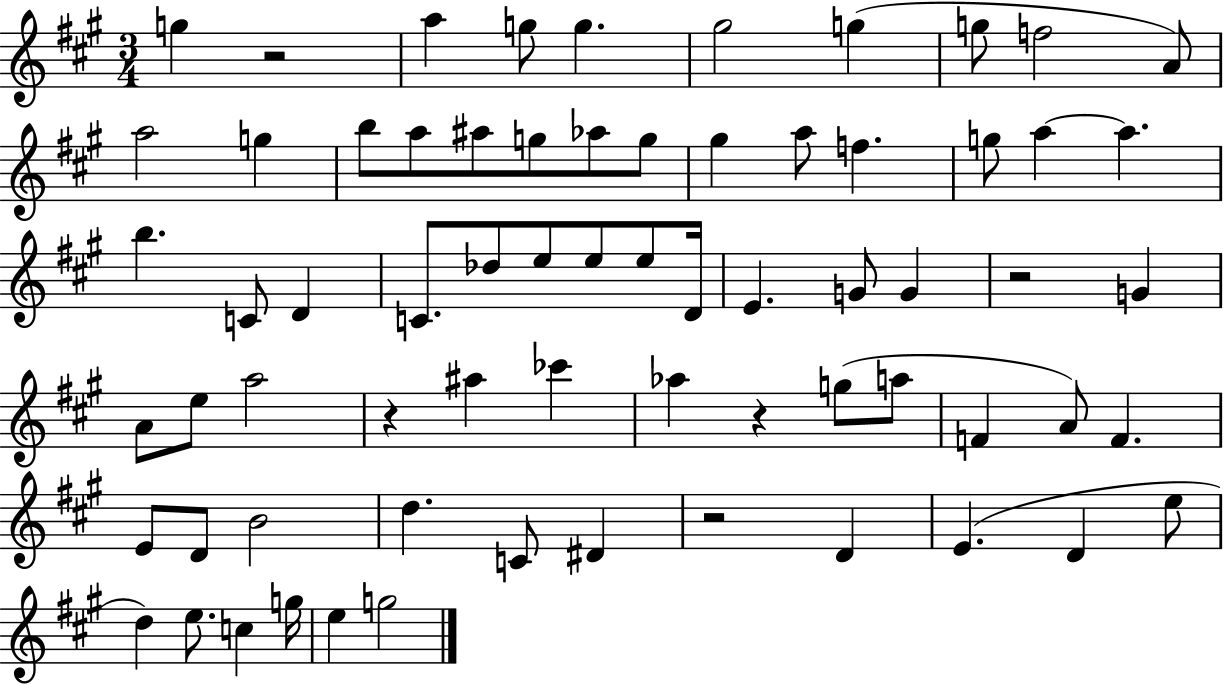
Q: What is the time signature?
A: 3/4